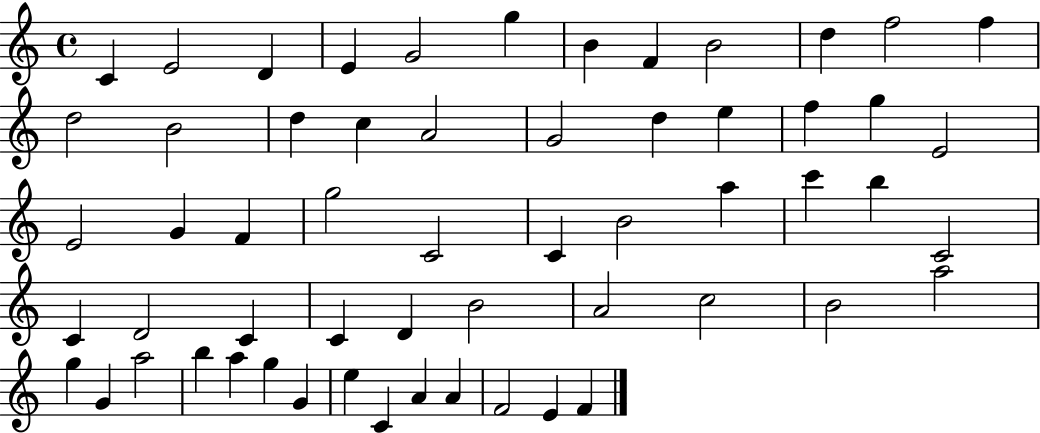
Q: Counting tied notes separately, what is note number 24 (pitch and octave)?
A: E4